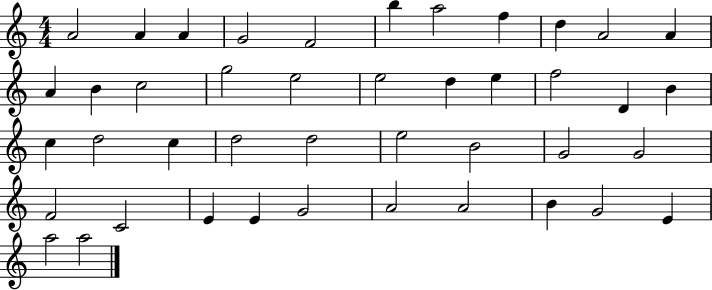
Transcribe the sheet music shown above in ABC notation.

X:1
T:
M:4/4
L:1/8
K:C
A4 A2 A2 | G4 F4 | b2 a4 f2 | d2 A4 A2 |
A2 B2 c4 | g4 e4 | e4 d2 e2 | f4 D2 B2 |
c2 d4 c2 | d4 d4 | e4 B4 | G4 G4 |
F4 C4 | E2 E2 G4 | A4 A4 | B2 G4 E2 |
a4 a4 |]